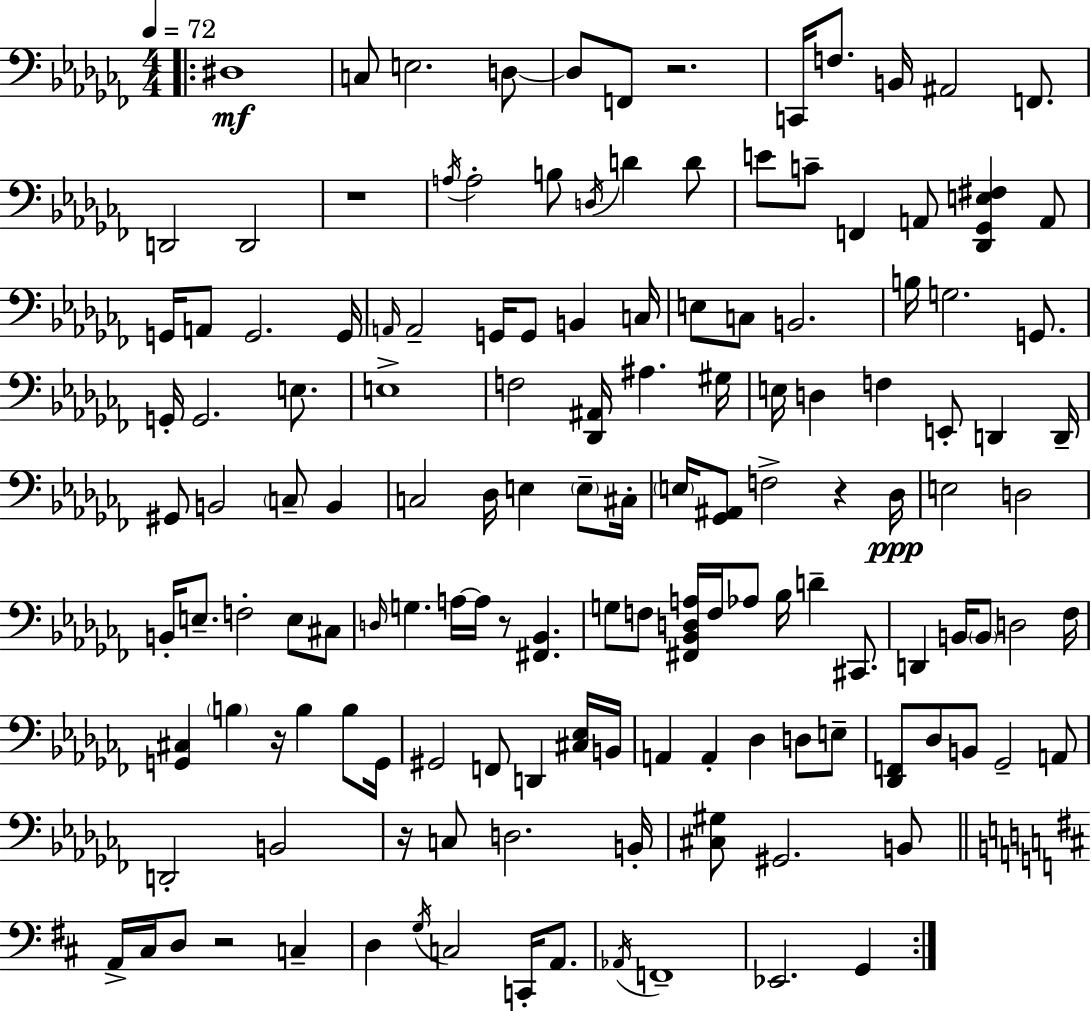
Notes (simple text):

D#3/w C3/e E3/h. D3/e D3/e F2/e R/h. C2/s F3/e. B2/s A#2/h F2/e. D2/h D2/h R/w {A3/s} A3/h B3/e {D3/s} D4/q D4/e E4/e C4/e F2/q A2/e [Db2,Gb2,E3,F#3]/q A2/e G2/s A2/e G2/h. G2/s {A2/s} A2/h G2/s G2/e B2/q C3/s E3/e C3/e B2/h. B3/s G3/h. G2/e. G2/s G2/h. E3/e. E3/w F3/h [Db2,A#2]/s A#3/q. G#3/s E3/s D3/q F3/q E2/e D2/q D2/s G#2/e B2/h C3/e B2/q C3/h Db3/s E3/q E3/e C#3/s E3/s [Gb2,A#2]/e F3/h R/q Db3/s E3/h D3/h B2/s E3/e. F3/h E3/e C#3/e {D3/s} G3/q. A3/s A3/s R/e [F#2,Bb2]/q. G3/e F3/e [F#2,Bb2,D3,A3]/s F3/s Ab3/e Bb3/s D4/q C#2/e. D2/q B2/s B2/e D3/h Fb3/s [G2,C#3]/q B3/q R/s B3/q B3/e G2/s G#2/h F2/e D2/q [C#3,Eb3]/s B2/s A2/q A2/q Db3/q D3/e E3/e [Db2,F2]/e Db3/e B2/e Gb2/h A2/e D2/h B2/h R/s C3/e D3/h. B2/s [C#3,G#3]/e G#2/h. B2/e A2/s C#3/s D3/e R/h C3/q D3/q {G3/s} C3/h C2/s A2/e. {Ab2/s} F2/w Eb2/h. G2/q